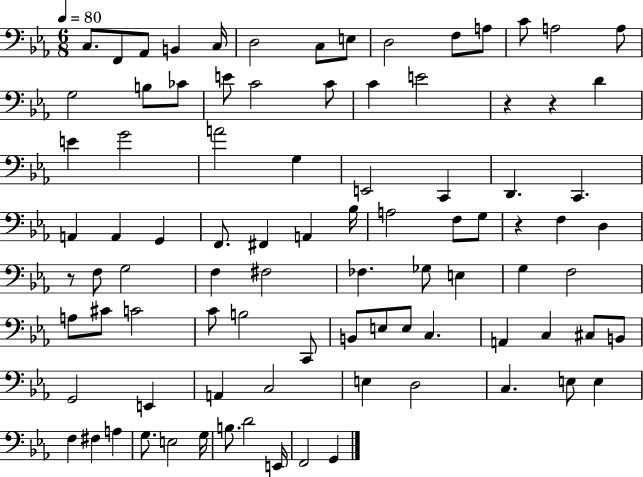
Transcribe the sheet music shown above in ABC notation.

X:1
T:
M:6/8
L:1/8
Q:1/4=80
K:Eb clef=bass
C,3/2 F,, A,, =B,,2 C,/2 | D,4 C, =E, | D,4 F, =A, | C =A,4 =A, |
G,4 =B, _C | =E C4 C | C2 =E4 | z2 z2 D2 |
=E2 G4 | =A4 G,2 | =E,,4 C,,2 | D,,3 C,,3 |
=A,,2 =A,,2 G,,2 | F,,3/2 ^F,,2 =A,,2 B,/2 | =A,4 F, G, | z2 F,2 D,2 |
z F, G,4 | F,2 ^F,4 | _F,3 _G, =E,2 | G,2 F,4 |
=A, ^C =C4 | C =B,4 C,, | =B,, =E, =E, C,3 | =A,,2 C,2 ^C, =B,, |
G,,4 =E,,2 | =A,,2 C,4 | =E,2 D,4 | C,3 =E, =E,2 |
F,2 ^F,2 =A,2 | G,3/2 =E,4 G,/2 | =B,3/2 D4 =E,,/2 | F,,4 G,,2 |]